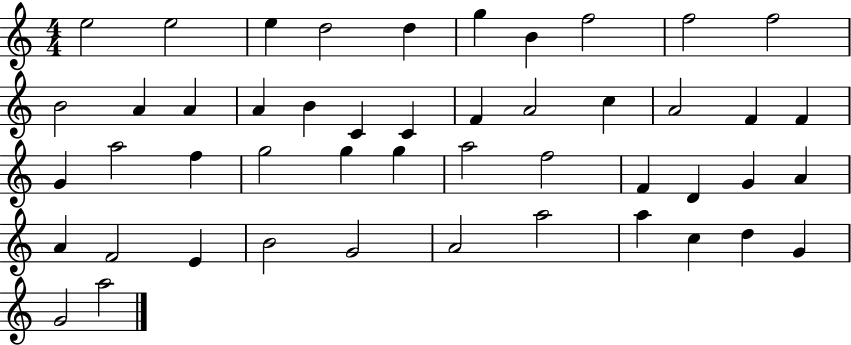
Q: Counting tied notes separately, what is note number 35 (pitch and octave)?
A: A4